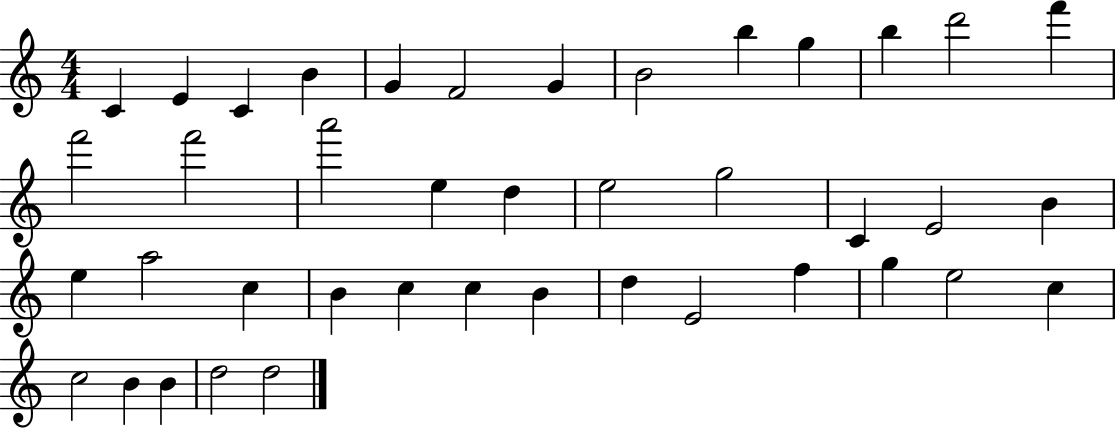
C4/q E4/q C4/q B4/q G4/q F4/h G4/q B4/h B5/q G5/q B5/q D6/h F6/q F6/h F6/h A6/h E5/q D5/q E5/h G5/h C4/q E4/h B4/q E5/q A5/h C5/q B4/q C5/q C5/q B4/q D5/q E4/h F5/q G5/q E5/h C5/q C5/h B4/q B4/q D5/h D5/h